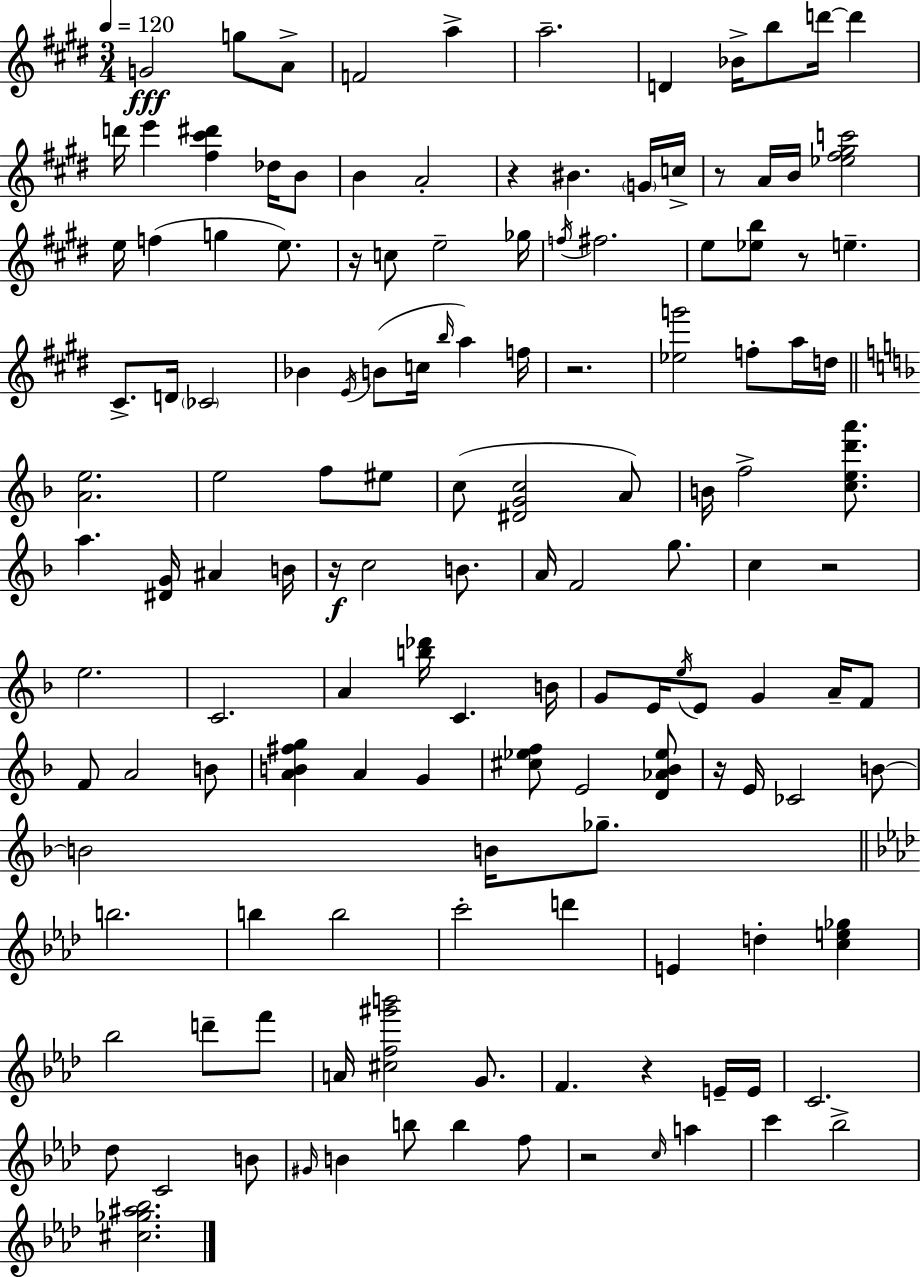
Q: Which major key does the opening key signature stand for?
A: E major